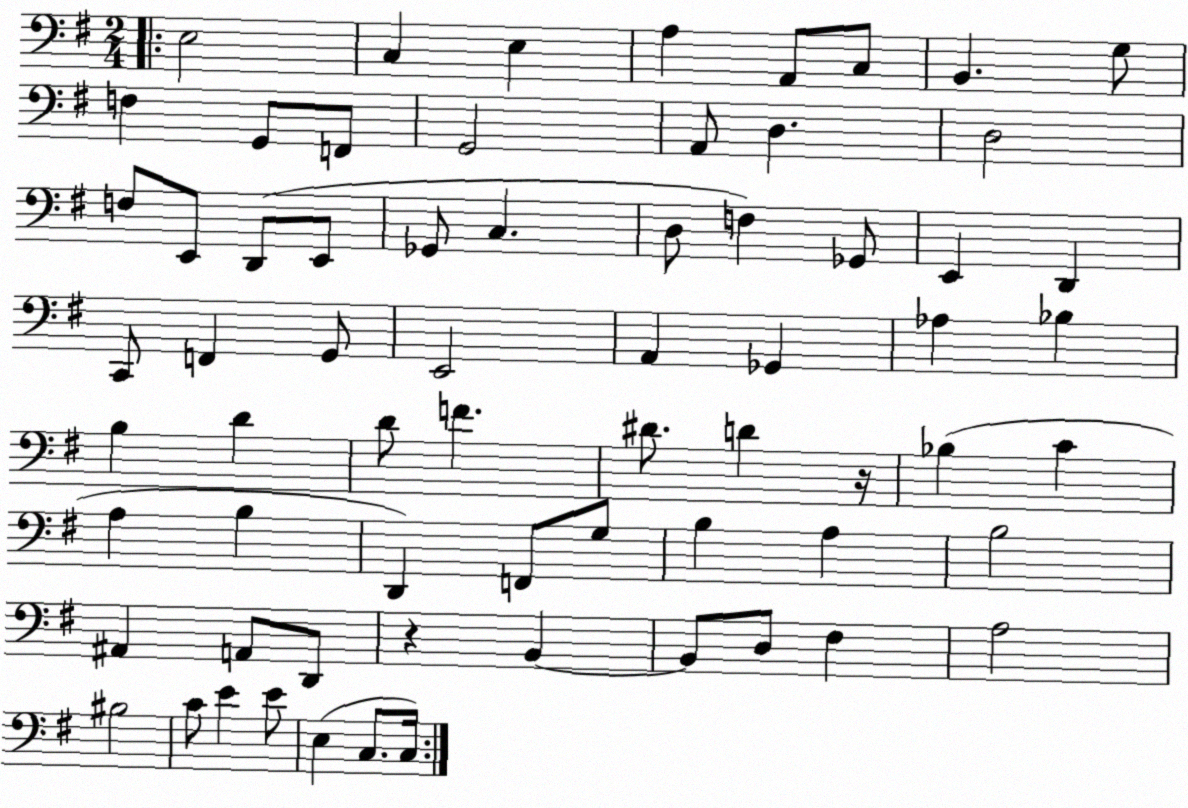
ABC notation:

X:1
T:
M:2/4
L:1/8
K:G clef=bass
|: E,4 | C,2 E,2 | A,2 A,, C, | B,,3 G, |
=F,2 G,, =F,, | G,,4 | A,, D,3 | D,4 |
=F, E,, (D,, E,, | _G,, C,3 | D, =F,2) _G,, | E,,2 D,,2 |
C,, =F,,2 G,, | E,,4 | A,,2 _G,,2 | _A,2 _B,2 |
B,2 D2 | D =F3 | ^D3/2 =D2 z/2 | (_B,2 C2 |
A,2 B,2 | D,,2) =F,, G, | B,2 A,2 | B,4 |
^A,,2 =A,, D,, | z2 B,,2- | B,, D, F,2 | A,4 |
^B,4 | C E2 E | (E,2 C,3/2 C,/2) :|